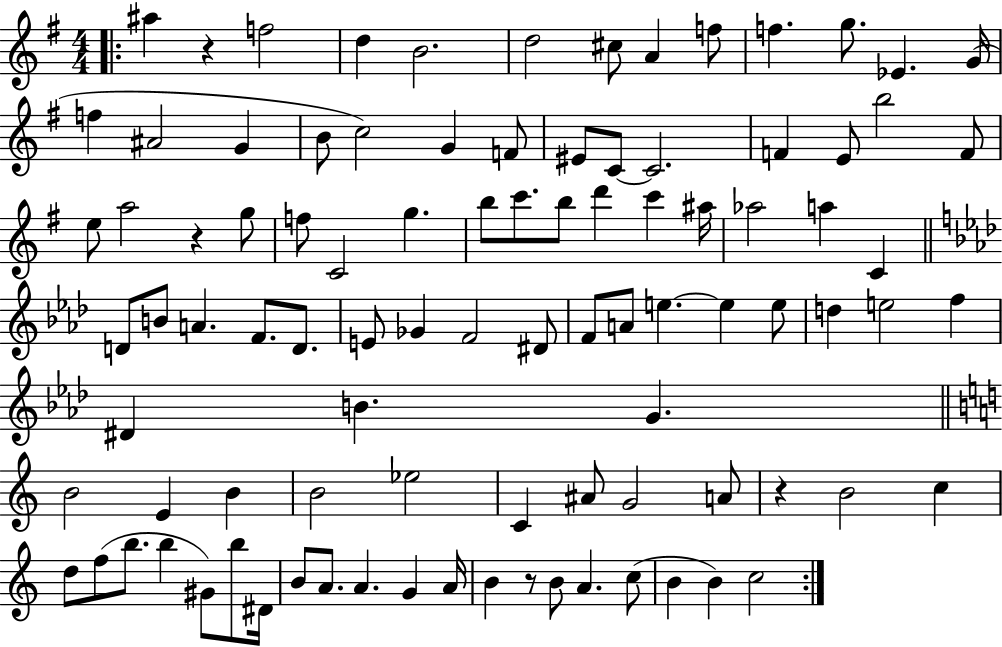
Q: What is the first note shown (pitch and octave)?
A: A#5